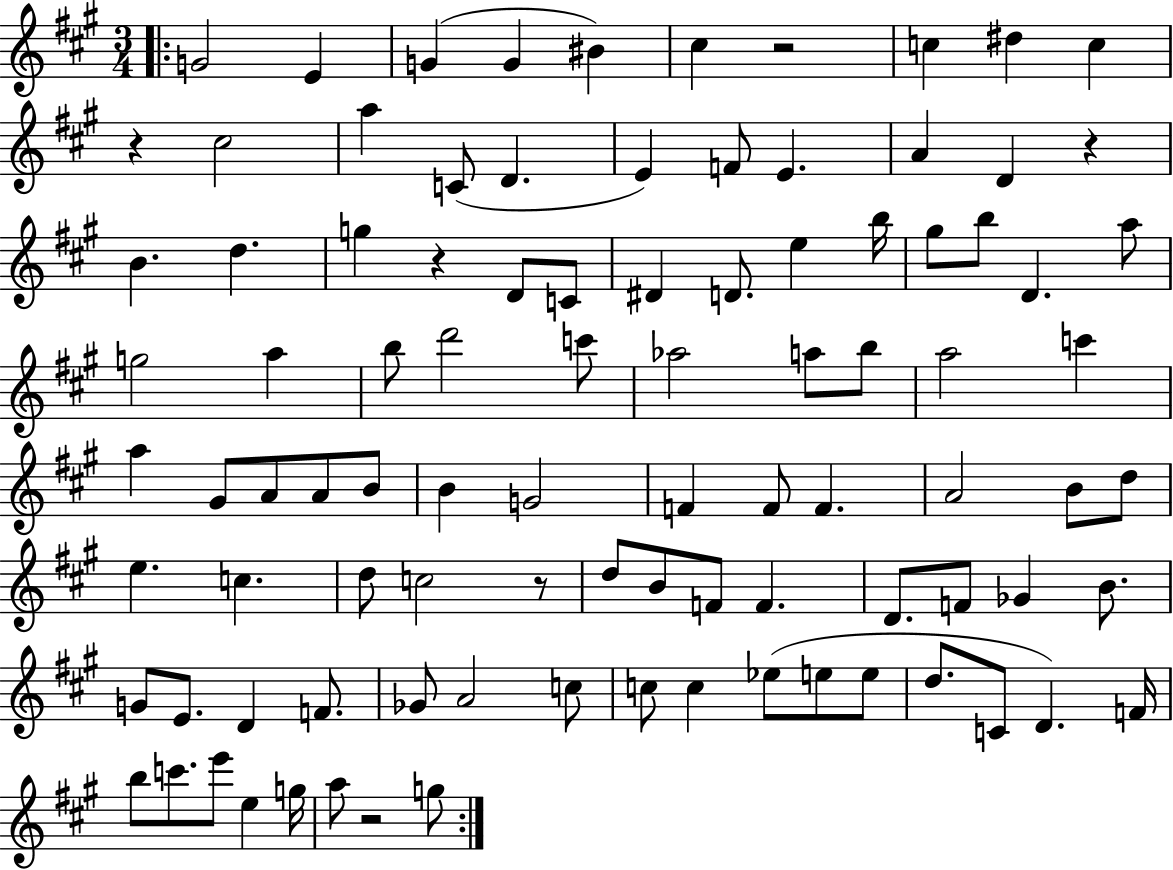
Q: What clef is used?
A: treble